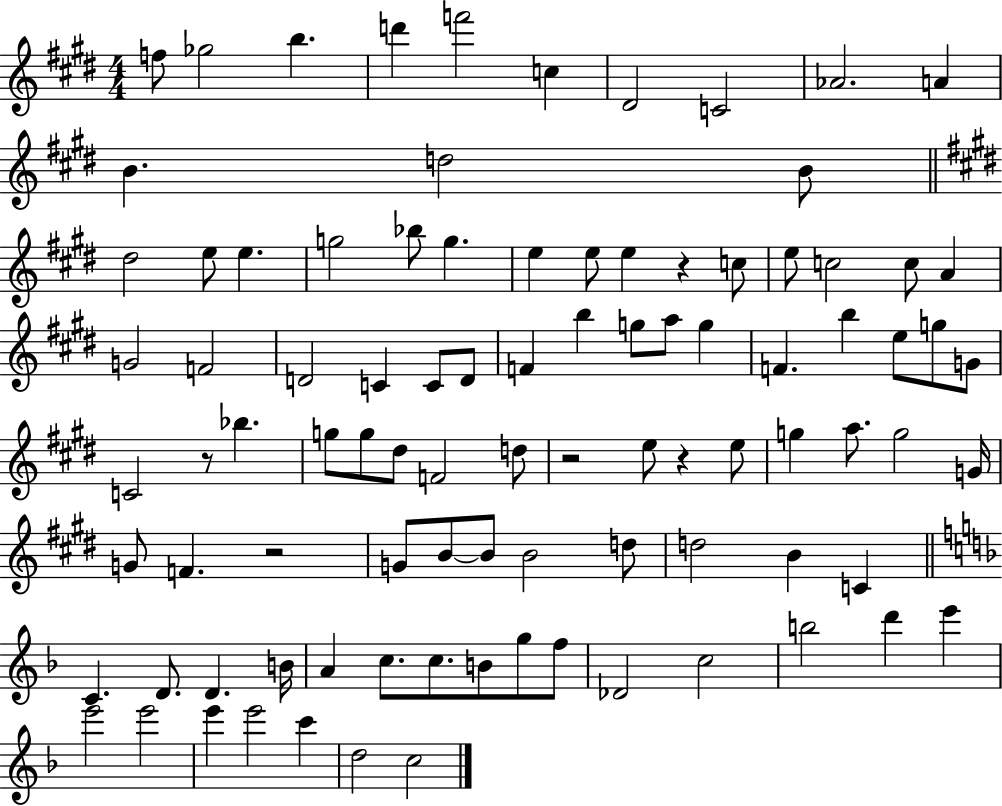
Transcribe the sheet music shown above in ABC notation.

X:1
T:
M:4/4
L:1/8
K:E
=f _g4 b3 | =d'2 =f'4 =c2 | D4 =C4 | _A6 =A2 |
B3 =d4 B ||
K:E
d4 e e3 | =g4 _b =g3 | e2 e e2 z2 =c | e =c4 =c A2 |
=G4 =F4 | =D4 =C2 =C =D | =F2 b2 =g a =g2 | =F3 b2 e =g =G |
=C4 z _b3 | =g =g d =F4 =d | z4 e z2 e | =g2 a3/2 =g4 =G/2 |
=G =F3 z4 | =G B- B B4 =d | =d4 B2 =C2 ||
K:F
C3 D3/2 D3 =B/2 | A2 c3/2 c3/2 =B g f | _D4 c4 | =b4 d'2 e'2 |
e'4 e'4 | e'2 e'4 c'2 | d4 c4 |]